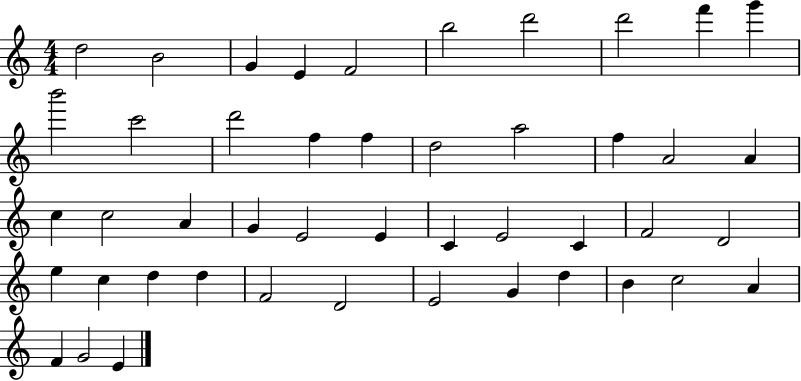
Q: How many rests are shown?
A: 0